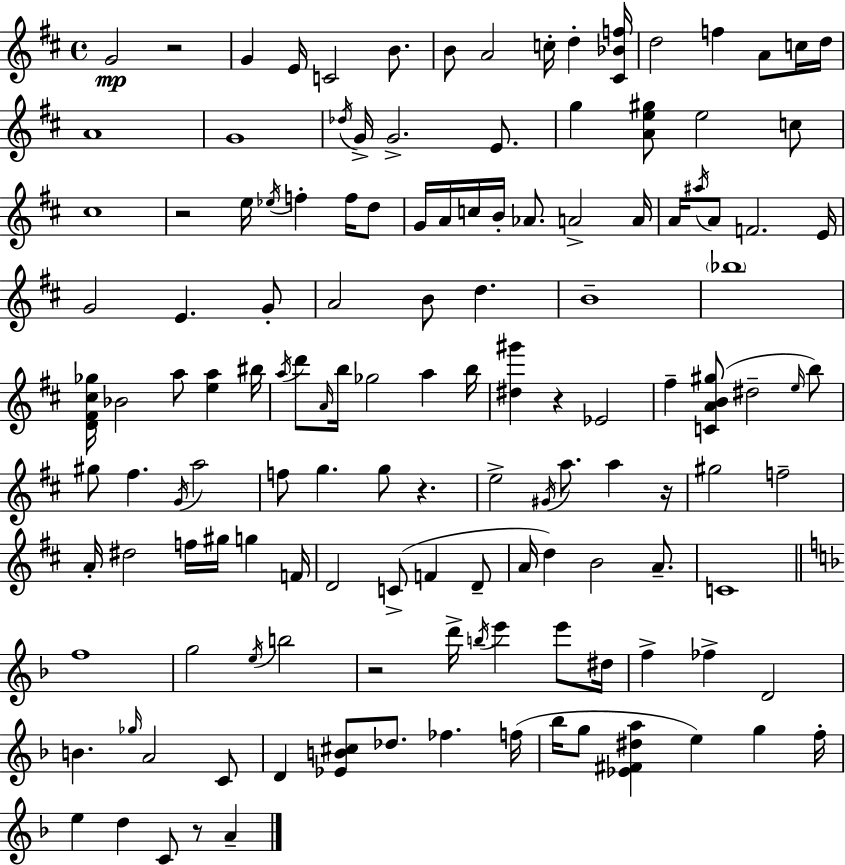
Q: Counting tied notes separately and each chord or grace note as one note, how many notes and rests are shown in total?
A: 136